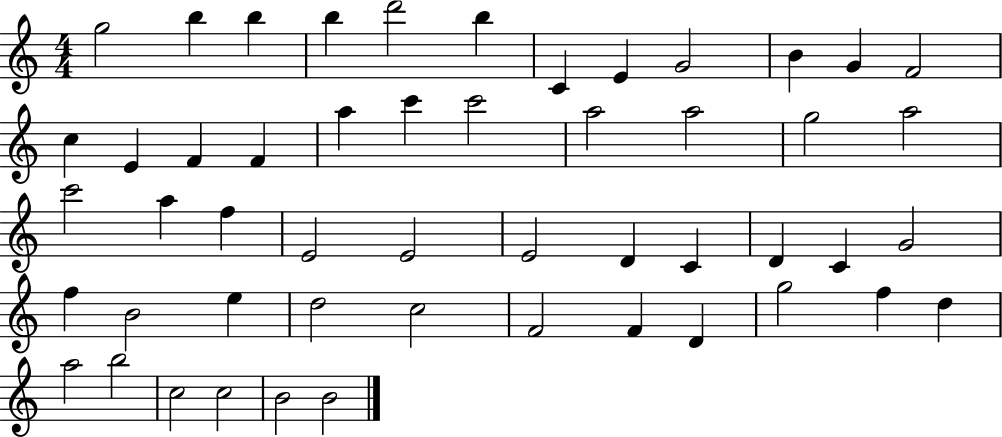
{
  \clef treble
  \numericTimeSignature
  \time 4/4
  \key c \major
  g''2 b''4 b''4 | b''4 d'''2 b''4 | c'4 e'4 g'2 | b'4 g'4 f'2 | \break c''4 e'4 f'4 f'4 | a''4 c'''4 c'''2 | a''2 a''2 | g''2 a''2 | \break c'''2 a''4 f''4 | e'2 e'2 | e'2 d'4 c'4 | d'4 c'4 g'2 | \break f''4 b'2 e''4 | d''2 c''2 | f'2 f'4 d'4 | g''2 f''4 d''4 | \break a''2 b''2 | c''2 c''2 | b'2 b'2 | \bar "|."
}